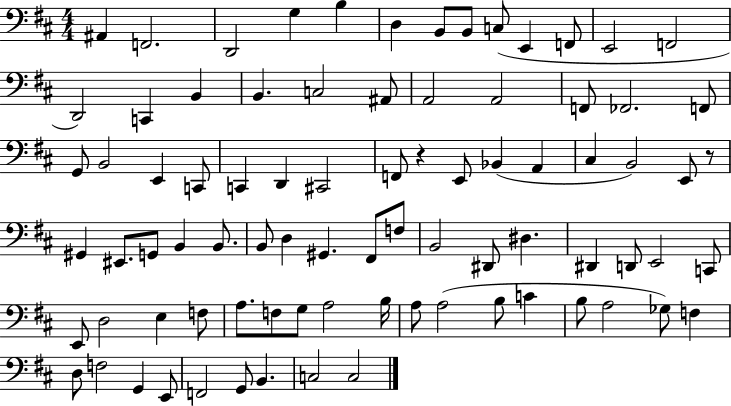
{
  \clef bass
  \numericTimeSignature
  \time 4/4
  \key d \major
  ais,4 f,2. | d,2 g4 b4 | d4 b,8 b,8 c8( e,4 f,8 | e,2 f,2 | \break d,2) c,4 b,4 | b,4. c2 ais,8 | a,2 a,2 | f,8 fes,2. f,8 | \break g,8 b,2 e,4 c,8 | c,4 d,4 cis,2 | f,8 r4 e,8 bes,4( a,4 | cis4 b,2) e,8 r8 | \break gis,4 eis,8. g,8 b,4 b,8. | b,8 d4 gis,4. fis,8 f8 | b,2 dis,8 dis4. | dis,4 d,8 e,2 c,8 | \break e,8 d2 e4 f8 | a8. f8 g8 a2 b16 | a8 a2( b8 c'4 | b8 a2 ges8) f4 | \break d8 f2 g,4 e,8 | f,2 g,8 b,4. | c2 c2 | \bar "|."
}